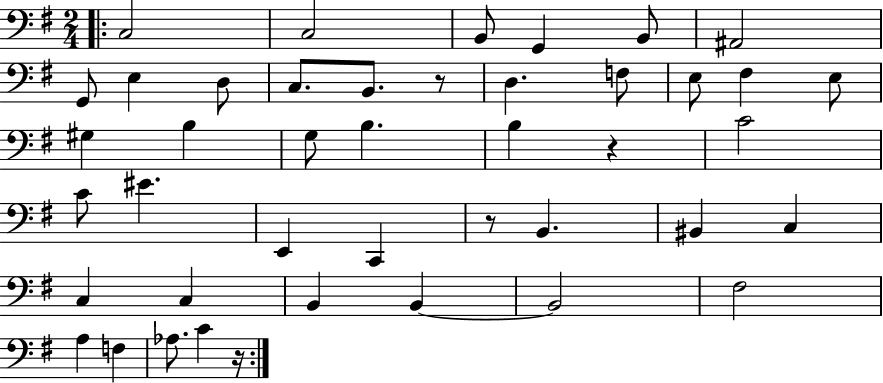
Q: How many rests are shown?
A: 4